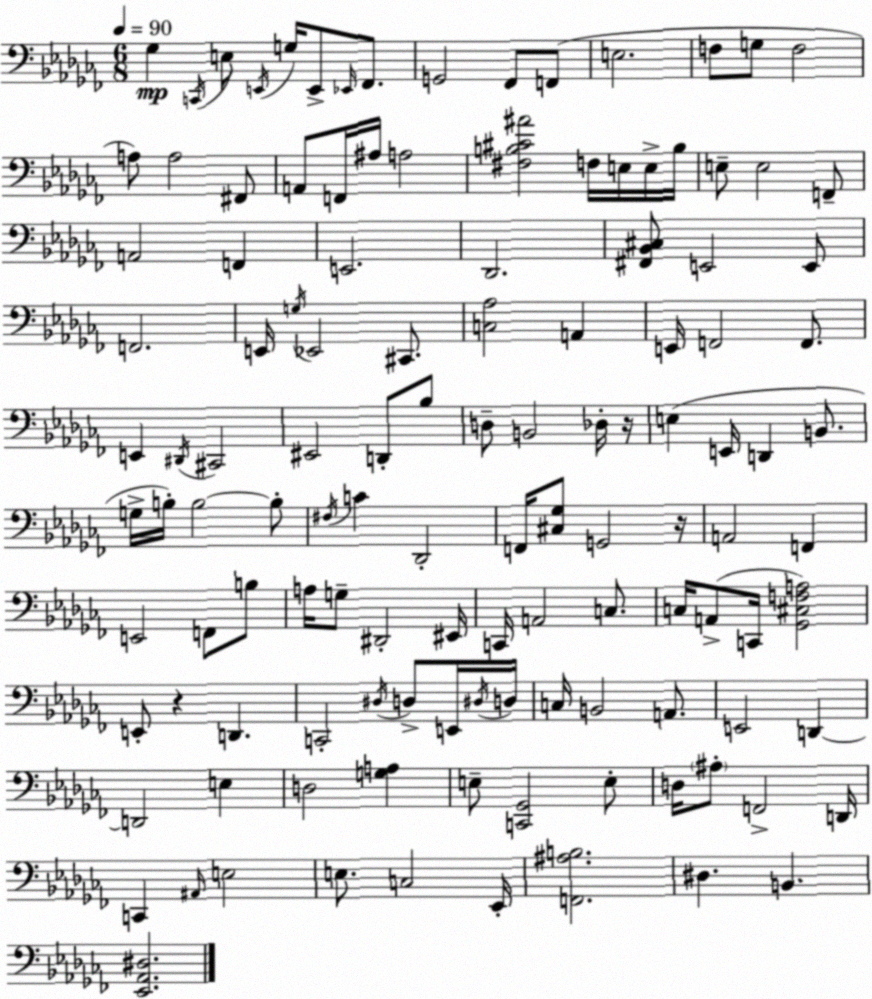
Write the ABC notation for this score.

X:1
T:
M:6/8
L:1/8
Q:1/4=90
K:Abm clef=bass
!mp!G,2 {/=C,,/2} =E, {/=E,,/2} =G,/2 !accent!=E,, {_E,,/2} F,,3/2 | =G,,4 F,, (=F,, | =E,6 | =F, =G, =F,4 |
=A,) =A,4 ^F,, | =A,, =F,,/2 ^A,/2 =A,4 | [^F,=B,^C^A]4 =F,/2 =E,/2 !accent!=E,/2 =B,/2 | !tenuto!=E, =E,4 !tenuto!=F,, |
=A,,4 =F,,2 | =E,,6 | D,,6 | [^F,,B,,^C,] =E,,4 =E,, |
=F,,6 | =E,,/2 {/=G,/2} _E,,4 ^C,,3/2 | [=C,A,]4 =A,,2 | =E,,/2 =F,,4 =F,,3/2 |
=E,,2 {/^D,,/2} ^C,,4 | ^E,,4 .=D,, B, | !tenuto!=D, =B,,4 ._D,/2 z/2 | (=E,2 =E,,/2 =D,,2 =B,,3/2 |
!accent!=G,/2 .=B,/2) =B,4- .=B, | {/^F,/2} =C2 .D,,4 | =F,,/2 [^C,G,] =G,,4 z/2 | =A,,4 =F,,2 |
=E,,4 =F,, =B, | =A,/2 !tenuto!=G, .^D,,4 ^E,,/2 | =C,,/2 =A,,4 =C,3/2 | =C,/2 (!accent!=A,, =C,,/2 [G,,^C,=F,=A,]4) |
.=E,, z2 =D,,3 | .=C,,4 {/^D,/2} !accent!=D, =E,,/2 {/^D,/2} =D,/2 | =C,/2 =B,,4 =A,,3/2 | =E,,4 =D,,2- |
=D,,4 =E,2 | =D,4 [=G,=A,]2 | !tenuto!=E, [=C,,G,,]4 .=E, | =D,/2 .^A, !accent!=F,,4 =D,,/2 |
=C,,2 {^A,,/2} =E,4 | =E,3/2 =C,4 ._E,,/2 | [=F,,^A,=B,]6 | ^D,3 =B,,3 |
[E,,A,,^D,]6 |]